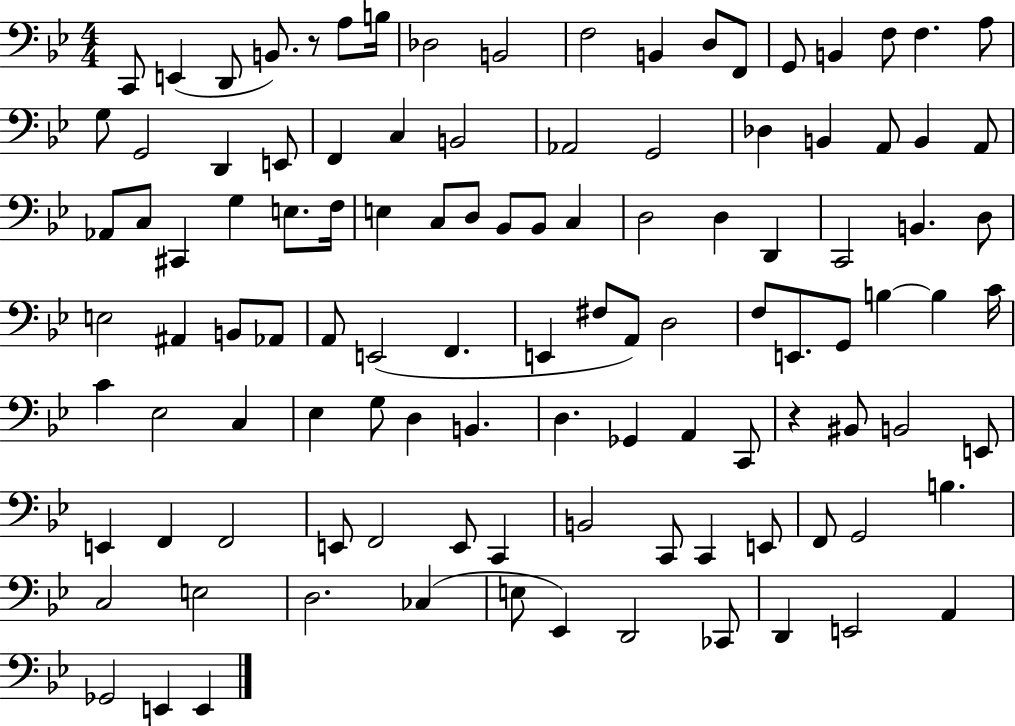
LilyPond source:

{
  \clef bass
  \numericTimeSignature
  \time 4/4
  \key bes \major
  c,8 e,4( d,8 b,8.) r8 a8 b16 | des2 b,2 | f2 b,4 d8 f,8 | g,8 b,4 f8 f4. a8 | \break g8 g,2 d,4 e,8 | f,4 c4 b,2 | aes,2 g,2 | des4 b,4 a,8 b,4 a,8 | \break aes,8 c8 cis,4 g4 e8. f16 | e4 c8 d8 bes,8 bes,8 c4 | d2 d4 d,4 | c,2 b,4. d8 | \break e2 ais,4 b,8 aes,8 | a,8 e,2( f,4. | e,4 fis8 a,8) d2 | f8 e,8. g,8 b4~ b4 c'16 | \break c'4 ees2 c4 | ees4 g8 d4 b,4. | d4. ges,4 a,4 c,8 | r4 bis,8 b,2 e,8 | \break e,4 f,4 f,2 | e,8 f,2 e,8 c,4 | b,2 c,8 c,4 e,8 | f,8 g,2 b4. | \break c2 e2 | d2. ces4( | e8 ees,4) d,2 ces,8 | d,4 e,2 a,4 | \break ges,2 e,4 e,4 | \bar "|."
}